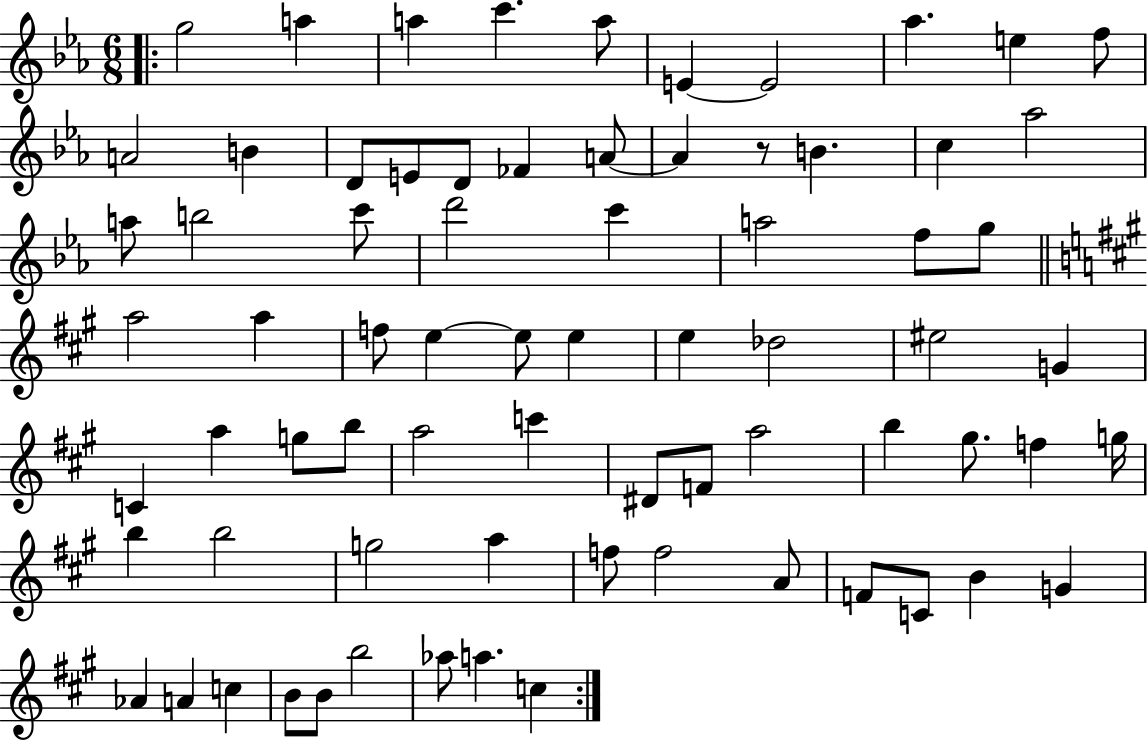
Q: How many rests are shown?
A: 1